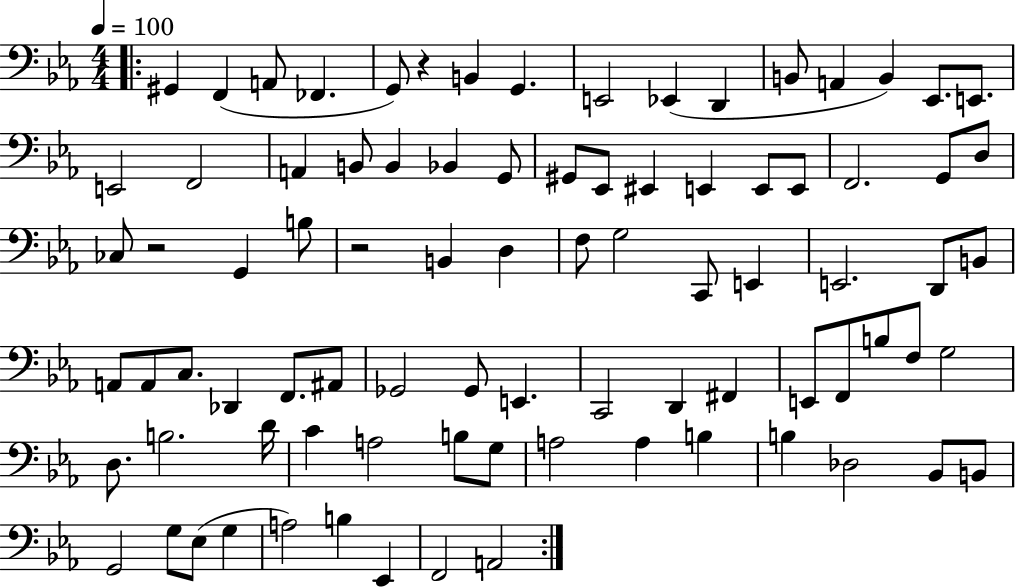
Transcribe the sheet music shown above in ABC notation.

X:1
T:
M:4/4
L:1/8
Q:1/4=100
K:Eb clef=bass
|: ^G,,2 (F,,2 =A,, _F,,3 | G,,) z2 =B,,2 G,,3 | =E,,4 (_E,,2 D,,2 | =B,, =A,,2 =B,,2) E,,3/2 =E,,3/2 |
=E,,4 F,,4 | =A,,2 =B,, =B,,2 _B,,2 G,, | ^G,, E,, ^E,,2 =E,,2 =E,, =E,, | F,,6 G,, D, |
_C, z4 G,,2 =B, | z4 =B,,2 D,2 | F, G,4 C,, =E,,2 | =E,,6 D,, =B,, |
=A,, =A,, C,3/2 _D,,2 F,,3/2 ^A,, | _G,,4 _G,, =E,,3 | C,,4 D,,2 ^F,,2 | =E,, F,, =B, F, G,4 |
D,3/2 =B,6 D/2 | C2 =A,4 =B, G, | =A,4 =A,2 =B,2 | =B,2 _D,4 _B,, =B,, |
G,,4 G, (E, G,2 | =A,4) =B,2 E,,2 | F,,4 =A,,4 :|